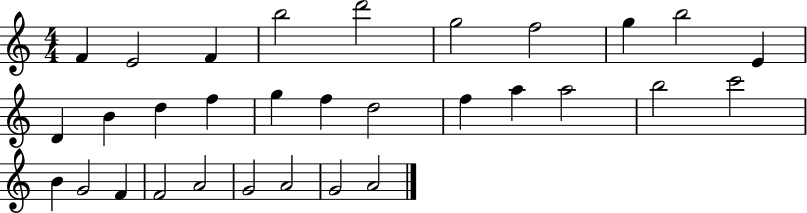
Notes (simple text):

F4/q E4/h F4/q B5/h D6/h G5/h F5/h G5/q B5/h E4/q D4/q B4/q D5/q F5/q G5/q F5/q D5/h F5/q A5/q A5/h B5/h C6/h B4/q G4/h F4/q F4/h A4/h G4/h A4/h G4/h A4/h